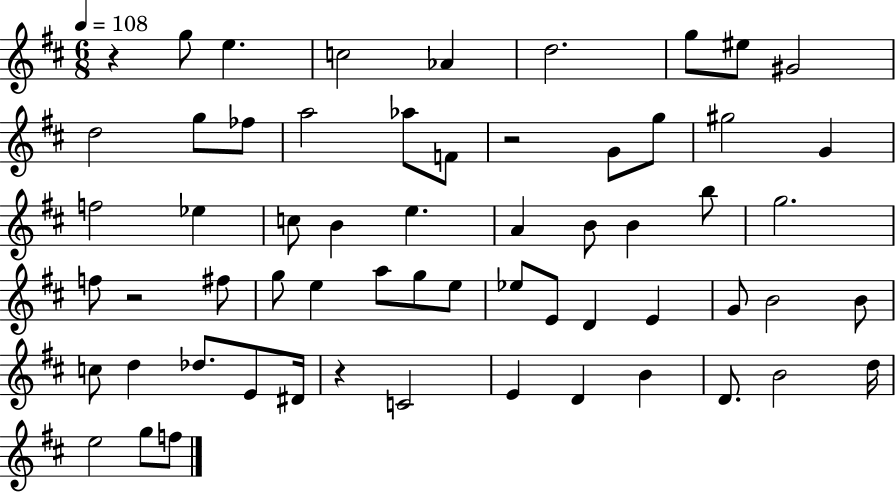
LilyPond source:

{
  \clef treble
  \numericTimeSignature
  \time 6/8
  \key d \major
  \tempo 4 = 108
  r4 g''8 e''4. | c''2 aes'4 | d''2. | g''8 eis''8 gis'2 | \break d''2 g''8 fes''8 | a''2 aes''8 f'8 | r2 g'8 g''8 | gis''2 g'4 | \break f''2 ees''4 | c''8 b'4 e''4. | a'4 b'8 b'4 b''8 | g''2. | \break f''8 r2 fis''8 | g''8 e''4 a''8 g''8 e''8 | ees''8 e'8 d'4 e'4 | g'8 b'2 b'8 | \break c''8 d''4 des''8. e'8 dis'16 | r4 c'2 | e'4 d'4 b'4 | d'8. b'2 d''16 | \break e''2 g''8 f''8 | \bar "|."
}